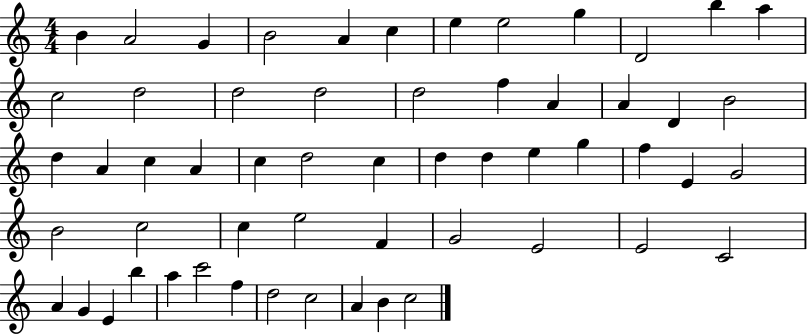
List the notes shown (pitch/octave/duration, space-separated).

B4/q A4/h G4/q B4/h A4/q C5/q E5/q E5/h G5/q D4/h B5/q A5/q C5/h D5/h D5/h D5/h D5/h F5/q A4/q A4/q D4/q B4/h D5/q A4/q C5/q A4/q C5/q D5/h C5/q D5/q D5/q E5/q G5/q F5/q E4/q G4/h B4/h C5/h C5/q E5/h F4/q G4/h E4/h E4/h C4/h A4/q G4/q E4/q B5/q A5/q C6/h F5/q D5/h C5/h A4/q B4/q C5/h